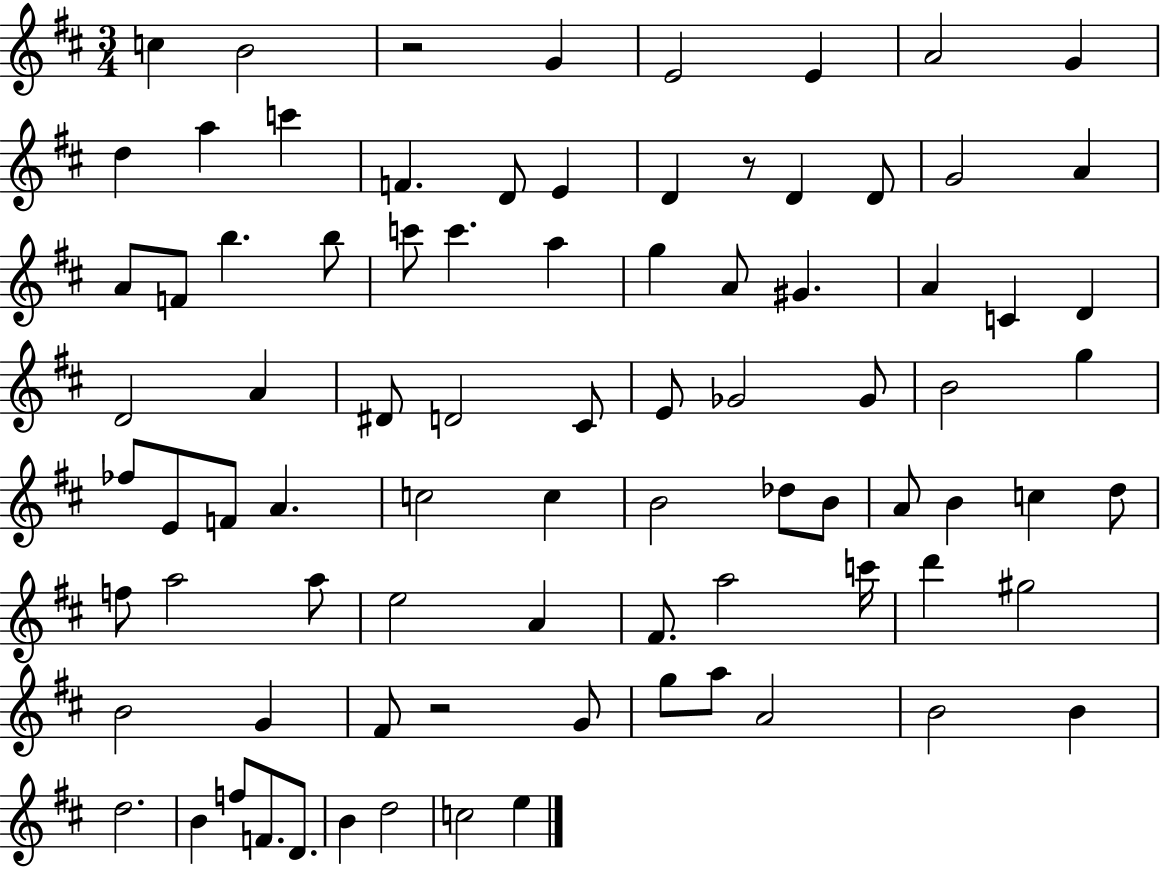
{
  \clef treble
  \numericTimeSignature
  \time 3/4
  \key d \major
  c''4 b'2 | r2 g'4 | e'2 e'4 | a'2 g'4 | \break d''4 a''4 c'''4 | f'4. d'8 e'4 | d'4 r8 d'4 d'8 | g'2 a'4 | \break a'8 f'8 b''4. b''8 | c'''8 c'''4. a''4 | g''4 a'8 gis'4. | a'4 c'4 d'4 | \break d'2 a'4 | dis'8 d'2 cis'8 | e'8 ges'2 ges'8 | b'2 g''4 | \break fes''8 e'8 f'8 a'4. | c''2 c''4 | b'2 des''8 b'8 | a'8 b'4 c''4 d''8 | \break f''8 a''2 a''8 | e''2 a'4 | fis'8. a''2 c'''16 | d'''4 gis''2 | \break b'2 g'4 | fis'8 r2 g'8 | g''8 a''8 a'2 | b'2 b'4 | \break d''2. | b'4 f''8 f'8. d'8. | b'4 d''2 | c''2 e''4 | \break \bar "|."
}